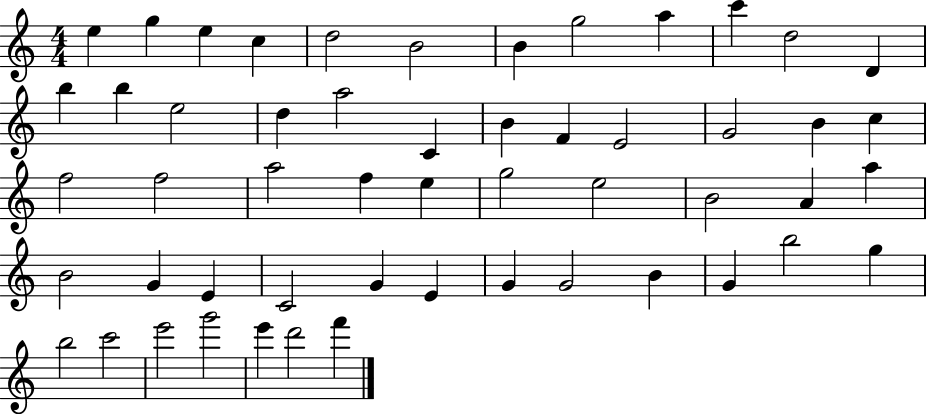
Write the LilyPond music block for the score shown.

{
  \clef treble
  \numericTimeSignature
  \time 4/4
  \key c \major
  e''4 g''4 e''4 c''4 | d''2 b'2 | b'4 g''2 a''4 | c'''4 d''2 d'4 | \break b''4 b''4 e''2 | d''4 a''2 c'4 | b'4 f'4 e'2 | g'2 b'4 c''4 | \break f''2 f''2 | a''2 f''4 e''4 | g''2 e''2 | b'2 a'4 a''4 | \break b'2 g'4 e'4 | c'2 g'4 e'4 | g'4 g'2 b'4 | g'4 b''2 g''4 | \break b''2 c'''2 | e'''2 g'''2 | e'''4 d'''2 f'''4 | \bar "|."
}